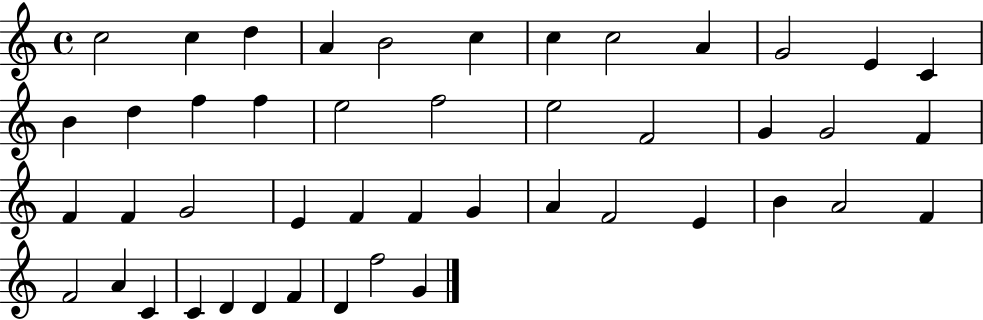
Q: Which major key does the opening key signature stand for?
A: C major